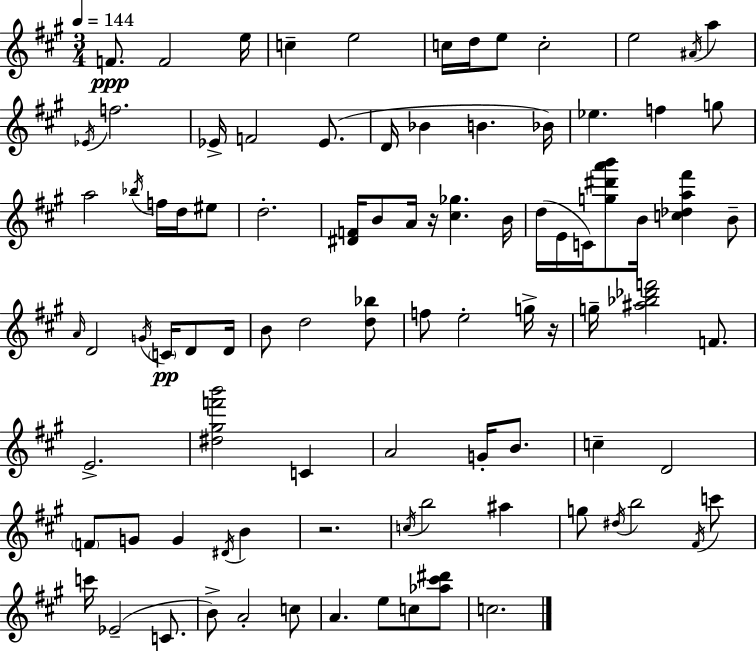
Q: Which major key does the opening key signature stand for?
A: A major